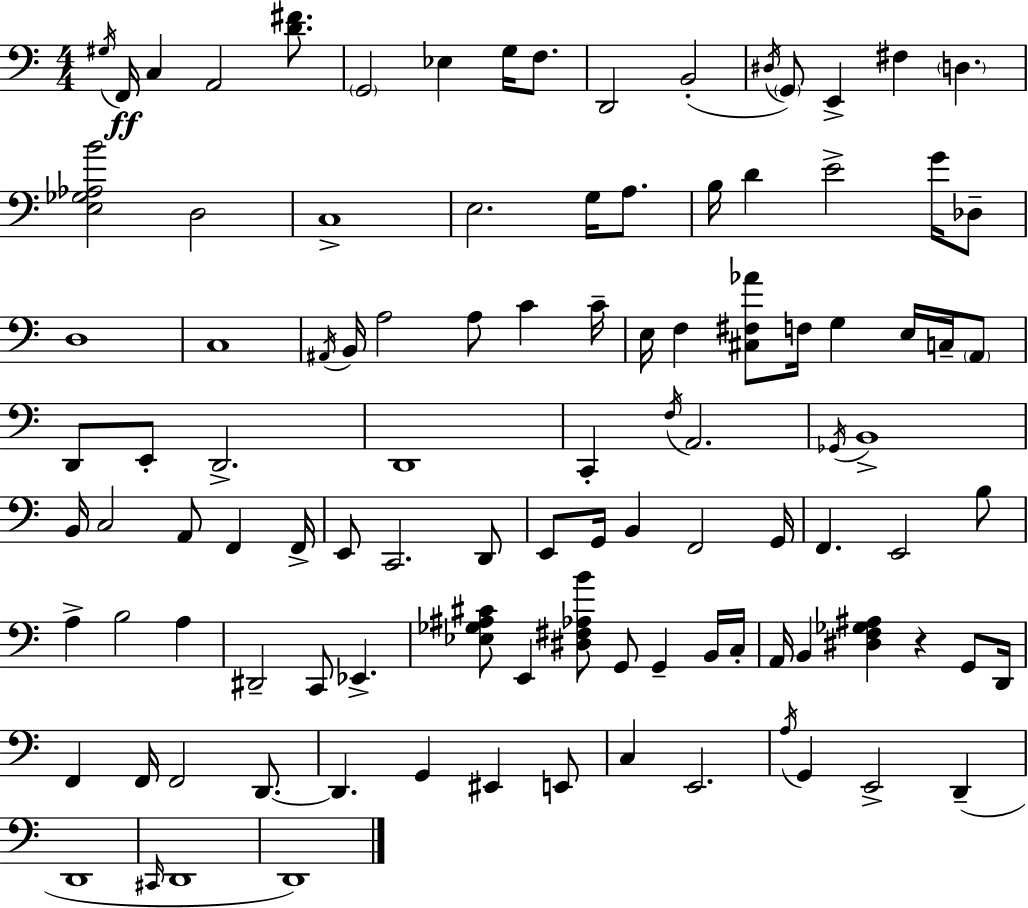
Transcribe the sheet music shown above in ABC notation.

X:1
T:
M:4/4
L:1/8
K:Am clef=bass
{/^G,/2} !ff!F,,/2 C,2 A,,4 [D^F]3/2 | G,,4 _E,2 G,/2 F,3/2 | D,,4 (.B,,4 | {/^D,/2} G,,) !accent!E,,2 ^F,2 =D,3 |
[E,_G,_A,B]4 D,4 | !accent!C,8 | E,6 G,/2 A,3/2 | B,/2 D2 !accent!E4 G/2 !tenuto!_D, |
D,8 | C,8 | {/^A,,/2} B,,/2 =A,4 =A, C2 !tenuto!C/2 | E,/2 F,2 [^C,^F,_A] =F,/2 G,2 E,/2 !tenuto!=C,/2 =A,, |
D,, .E,, !accent!D,,6 | D,,8 | .C,,2 {/F,/2} A,,6 | {/_G,,/2} !accent!B,,8 |
B,,/2 C,4 A,, F,,2 !accent!F,,/2 | E,, C,,6 D,, | E,, G,,/2 B,,2 F,,4 G,,/2 | F,,3 E,,4 B, |
!accent!A,2 B,4 A,2 | !tenuto!^D,,4 C,, !accent!_E,,3 | [_E,_G,^A,^C] =E,,2 [^D,^F,_A,B] =G,, !tenuto!=G,,2 B,,/2 .=C,/2 | A,,/2 B,,2 [^D,F,_G,^A,]2 z2 =G,, =D,,/2 |
F,,2 F,,/2 F,,4 D,,3/2- | D,,3 G,,2 ^E,,2 =E,, | C,2 E,,6 | {/A,/2} G,,2 !accent!E,,4 (!tenuto!D,,2 |
D,,8 | {^C,,/2} D,,8 | D,,8) |]